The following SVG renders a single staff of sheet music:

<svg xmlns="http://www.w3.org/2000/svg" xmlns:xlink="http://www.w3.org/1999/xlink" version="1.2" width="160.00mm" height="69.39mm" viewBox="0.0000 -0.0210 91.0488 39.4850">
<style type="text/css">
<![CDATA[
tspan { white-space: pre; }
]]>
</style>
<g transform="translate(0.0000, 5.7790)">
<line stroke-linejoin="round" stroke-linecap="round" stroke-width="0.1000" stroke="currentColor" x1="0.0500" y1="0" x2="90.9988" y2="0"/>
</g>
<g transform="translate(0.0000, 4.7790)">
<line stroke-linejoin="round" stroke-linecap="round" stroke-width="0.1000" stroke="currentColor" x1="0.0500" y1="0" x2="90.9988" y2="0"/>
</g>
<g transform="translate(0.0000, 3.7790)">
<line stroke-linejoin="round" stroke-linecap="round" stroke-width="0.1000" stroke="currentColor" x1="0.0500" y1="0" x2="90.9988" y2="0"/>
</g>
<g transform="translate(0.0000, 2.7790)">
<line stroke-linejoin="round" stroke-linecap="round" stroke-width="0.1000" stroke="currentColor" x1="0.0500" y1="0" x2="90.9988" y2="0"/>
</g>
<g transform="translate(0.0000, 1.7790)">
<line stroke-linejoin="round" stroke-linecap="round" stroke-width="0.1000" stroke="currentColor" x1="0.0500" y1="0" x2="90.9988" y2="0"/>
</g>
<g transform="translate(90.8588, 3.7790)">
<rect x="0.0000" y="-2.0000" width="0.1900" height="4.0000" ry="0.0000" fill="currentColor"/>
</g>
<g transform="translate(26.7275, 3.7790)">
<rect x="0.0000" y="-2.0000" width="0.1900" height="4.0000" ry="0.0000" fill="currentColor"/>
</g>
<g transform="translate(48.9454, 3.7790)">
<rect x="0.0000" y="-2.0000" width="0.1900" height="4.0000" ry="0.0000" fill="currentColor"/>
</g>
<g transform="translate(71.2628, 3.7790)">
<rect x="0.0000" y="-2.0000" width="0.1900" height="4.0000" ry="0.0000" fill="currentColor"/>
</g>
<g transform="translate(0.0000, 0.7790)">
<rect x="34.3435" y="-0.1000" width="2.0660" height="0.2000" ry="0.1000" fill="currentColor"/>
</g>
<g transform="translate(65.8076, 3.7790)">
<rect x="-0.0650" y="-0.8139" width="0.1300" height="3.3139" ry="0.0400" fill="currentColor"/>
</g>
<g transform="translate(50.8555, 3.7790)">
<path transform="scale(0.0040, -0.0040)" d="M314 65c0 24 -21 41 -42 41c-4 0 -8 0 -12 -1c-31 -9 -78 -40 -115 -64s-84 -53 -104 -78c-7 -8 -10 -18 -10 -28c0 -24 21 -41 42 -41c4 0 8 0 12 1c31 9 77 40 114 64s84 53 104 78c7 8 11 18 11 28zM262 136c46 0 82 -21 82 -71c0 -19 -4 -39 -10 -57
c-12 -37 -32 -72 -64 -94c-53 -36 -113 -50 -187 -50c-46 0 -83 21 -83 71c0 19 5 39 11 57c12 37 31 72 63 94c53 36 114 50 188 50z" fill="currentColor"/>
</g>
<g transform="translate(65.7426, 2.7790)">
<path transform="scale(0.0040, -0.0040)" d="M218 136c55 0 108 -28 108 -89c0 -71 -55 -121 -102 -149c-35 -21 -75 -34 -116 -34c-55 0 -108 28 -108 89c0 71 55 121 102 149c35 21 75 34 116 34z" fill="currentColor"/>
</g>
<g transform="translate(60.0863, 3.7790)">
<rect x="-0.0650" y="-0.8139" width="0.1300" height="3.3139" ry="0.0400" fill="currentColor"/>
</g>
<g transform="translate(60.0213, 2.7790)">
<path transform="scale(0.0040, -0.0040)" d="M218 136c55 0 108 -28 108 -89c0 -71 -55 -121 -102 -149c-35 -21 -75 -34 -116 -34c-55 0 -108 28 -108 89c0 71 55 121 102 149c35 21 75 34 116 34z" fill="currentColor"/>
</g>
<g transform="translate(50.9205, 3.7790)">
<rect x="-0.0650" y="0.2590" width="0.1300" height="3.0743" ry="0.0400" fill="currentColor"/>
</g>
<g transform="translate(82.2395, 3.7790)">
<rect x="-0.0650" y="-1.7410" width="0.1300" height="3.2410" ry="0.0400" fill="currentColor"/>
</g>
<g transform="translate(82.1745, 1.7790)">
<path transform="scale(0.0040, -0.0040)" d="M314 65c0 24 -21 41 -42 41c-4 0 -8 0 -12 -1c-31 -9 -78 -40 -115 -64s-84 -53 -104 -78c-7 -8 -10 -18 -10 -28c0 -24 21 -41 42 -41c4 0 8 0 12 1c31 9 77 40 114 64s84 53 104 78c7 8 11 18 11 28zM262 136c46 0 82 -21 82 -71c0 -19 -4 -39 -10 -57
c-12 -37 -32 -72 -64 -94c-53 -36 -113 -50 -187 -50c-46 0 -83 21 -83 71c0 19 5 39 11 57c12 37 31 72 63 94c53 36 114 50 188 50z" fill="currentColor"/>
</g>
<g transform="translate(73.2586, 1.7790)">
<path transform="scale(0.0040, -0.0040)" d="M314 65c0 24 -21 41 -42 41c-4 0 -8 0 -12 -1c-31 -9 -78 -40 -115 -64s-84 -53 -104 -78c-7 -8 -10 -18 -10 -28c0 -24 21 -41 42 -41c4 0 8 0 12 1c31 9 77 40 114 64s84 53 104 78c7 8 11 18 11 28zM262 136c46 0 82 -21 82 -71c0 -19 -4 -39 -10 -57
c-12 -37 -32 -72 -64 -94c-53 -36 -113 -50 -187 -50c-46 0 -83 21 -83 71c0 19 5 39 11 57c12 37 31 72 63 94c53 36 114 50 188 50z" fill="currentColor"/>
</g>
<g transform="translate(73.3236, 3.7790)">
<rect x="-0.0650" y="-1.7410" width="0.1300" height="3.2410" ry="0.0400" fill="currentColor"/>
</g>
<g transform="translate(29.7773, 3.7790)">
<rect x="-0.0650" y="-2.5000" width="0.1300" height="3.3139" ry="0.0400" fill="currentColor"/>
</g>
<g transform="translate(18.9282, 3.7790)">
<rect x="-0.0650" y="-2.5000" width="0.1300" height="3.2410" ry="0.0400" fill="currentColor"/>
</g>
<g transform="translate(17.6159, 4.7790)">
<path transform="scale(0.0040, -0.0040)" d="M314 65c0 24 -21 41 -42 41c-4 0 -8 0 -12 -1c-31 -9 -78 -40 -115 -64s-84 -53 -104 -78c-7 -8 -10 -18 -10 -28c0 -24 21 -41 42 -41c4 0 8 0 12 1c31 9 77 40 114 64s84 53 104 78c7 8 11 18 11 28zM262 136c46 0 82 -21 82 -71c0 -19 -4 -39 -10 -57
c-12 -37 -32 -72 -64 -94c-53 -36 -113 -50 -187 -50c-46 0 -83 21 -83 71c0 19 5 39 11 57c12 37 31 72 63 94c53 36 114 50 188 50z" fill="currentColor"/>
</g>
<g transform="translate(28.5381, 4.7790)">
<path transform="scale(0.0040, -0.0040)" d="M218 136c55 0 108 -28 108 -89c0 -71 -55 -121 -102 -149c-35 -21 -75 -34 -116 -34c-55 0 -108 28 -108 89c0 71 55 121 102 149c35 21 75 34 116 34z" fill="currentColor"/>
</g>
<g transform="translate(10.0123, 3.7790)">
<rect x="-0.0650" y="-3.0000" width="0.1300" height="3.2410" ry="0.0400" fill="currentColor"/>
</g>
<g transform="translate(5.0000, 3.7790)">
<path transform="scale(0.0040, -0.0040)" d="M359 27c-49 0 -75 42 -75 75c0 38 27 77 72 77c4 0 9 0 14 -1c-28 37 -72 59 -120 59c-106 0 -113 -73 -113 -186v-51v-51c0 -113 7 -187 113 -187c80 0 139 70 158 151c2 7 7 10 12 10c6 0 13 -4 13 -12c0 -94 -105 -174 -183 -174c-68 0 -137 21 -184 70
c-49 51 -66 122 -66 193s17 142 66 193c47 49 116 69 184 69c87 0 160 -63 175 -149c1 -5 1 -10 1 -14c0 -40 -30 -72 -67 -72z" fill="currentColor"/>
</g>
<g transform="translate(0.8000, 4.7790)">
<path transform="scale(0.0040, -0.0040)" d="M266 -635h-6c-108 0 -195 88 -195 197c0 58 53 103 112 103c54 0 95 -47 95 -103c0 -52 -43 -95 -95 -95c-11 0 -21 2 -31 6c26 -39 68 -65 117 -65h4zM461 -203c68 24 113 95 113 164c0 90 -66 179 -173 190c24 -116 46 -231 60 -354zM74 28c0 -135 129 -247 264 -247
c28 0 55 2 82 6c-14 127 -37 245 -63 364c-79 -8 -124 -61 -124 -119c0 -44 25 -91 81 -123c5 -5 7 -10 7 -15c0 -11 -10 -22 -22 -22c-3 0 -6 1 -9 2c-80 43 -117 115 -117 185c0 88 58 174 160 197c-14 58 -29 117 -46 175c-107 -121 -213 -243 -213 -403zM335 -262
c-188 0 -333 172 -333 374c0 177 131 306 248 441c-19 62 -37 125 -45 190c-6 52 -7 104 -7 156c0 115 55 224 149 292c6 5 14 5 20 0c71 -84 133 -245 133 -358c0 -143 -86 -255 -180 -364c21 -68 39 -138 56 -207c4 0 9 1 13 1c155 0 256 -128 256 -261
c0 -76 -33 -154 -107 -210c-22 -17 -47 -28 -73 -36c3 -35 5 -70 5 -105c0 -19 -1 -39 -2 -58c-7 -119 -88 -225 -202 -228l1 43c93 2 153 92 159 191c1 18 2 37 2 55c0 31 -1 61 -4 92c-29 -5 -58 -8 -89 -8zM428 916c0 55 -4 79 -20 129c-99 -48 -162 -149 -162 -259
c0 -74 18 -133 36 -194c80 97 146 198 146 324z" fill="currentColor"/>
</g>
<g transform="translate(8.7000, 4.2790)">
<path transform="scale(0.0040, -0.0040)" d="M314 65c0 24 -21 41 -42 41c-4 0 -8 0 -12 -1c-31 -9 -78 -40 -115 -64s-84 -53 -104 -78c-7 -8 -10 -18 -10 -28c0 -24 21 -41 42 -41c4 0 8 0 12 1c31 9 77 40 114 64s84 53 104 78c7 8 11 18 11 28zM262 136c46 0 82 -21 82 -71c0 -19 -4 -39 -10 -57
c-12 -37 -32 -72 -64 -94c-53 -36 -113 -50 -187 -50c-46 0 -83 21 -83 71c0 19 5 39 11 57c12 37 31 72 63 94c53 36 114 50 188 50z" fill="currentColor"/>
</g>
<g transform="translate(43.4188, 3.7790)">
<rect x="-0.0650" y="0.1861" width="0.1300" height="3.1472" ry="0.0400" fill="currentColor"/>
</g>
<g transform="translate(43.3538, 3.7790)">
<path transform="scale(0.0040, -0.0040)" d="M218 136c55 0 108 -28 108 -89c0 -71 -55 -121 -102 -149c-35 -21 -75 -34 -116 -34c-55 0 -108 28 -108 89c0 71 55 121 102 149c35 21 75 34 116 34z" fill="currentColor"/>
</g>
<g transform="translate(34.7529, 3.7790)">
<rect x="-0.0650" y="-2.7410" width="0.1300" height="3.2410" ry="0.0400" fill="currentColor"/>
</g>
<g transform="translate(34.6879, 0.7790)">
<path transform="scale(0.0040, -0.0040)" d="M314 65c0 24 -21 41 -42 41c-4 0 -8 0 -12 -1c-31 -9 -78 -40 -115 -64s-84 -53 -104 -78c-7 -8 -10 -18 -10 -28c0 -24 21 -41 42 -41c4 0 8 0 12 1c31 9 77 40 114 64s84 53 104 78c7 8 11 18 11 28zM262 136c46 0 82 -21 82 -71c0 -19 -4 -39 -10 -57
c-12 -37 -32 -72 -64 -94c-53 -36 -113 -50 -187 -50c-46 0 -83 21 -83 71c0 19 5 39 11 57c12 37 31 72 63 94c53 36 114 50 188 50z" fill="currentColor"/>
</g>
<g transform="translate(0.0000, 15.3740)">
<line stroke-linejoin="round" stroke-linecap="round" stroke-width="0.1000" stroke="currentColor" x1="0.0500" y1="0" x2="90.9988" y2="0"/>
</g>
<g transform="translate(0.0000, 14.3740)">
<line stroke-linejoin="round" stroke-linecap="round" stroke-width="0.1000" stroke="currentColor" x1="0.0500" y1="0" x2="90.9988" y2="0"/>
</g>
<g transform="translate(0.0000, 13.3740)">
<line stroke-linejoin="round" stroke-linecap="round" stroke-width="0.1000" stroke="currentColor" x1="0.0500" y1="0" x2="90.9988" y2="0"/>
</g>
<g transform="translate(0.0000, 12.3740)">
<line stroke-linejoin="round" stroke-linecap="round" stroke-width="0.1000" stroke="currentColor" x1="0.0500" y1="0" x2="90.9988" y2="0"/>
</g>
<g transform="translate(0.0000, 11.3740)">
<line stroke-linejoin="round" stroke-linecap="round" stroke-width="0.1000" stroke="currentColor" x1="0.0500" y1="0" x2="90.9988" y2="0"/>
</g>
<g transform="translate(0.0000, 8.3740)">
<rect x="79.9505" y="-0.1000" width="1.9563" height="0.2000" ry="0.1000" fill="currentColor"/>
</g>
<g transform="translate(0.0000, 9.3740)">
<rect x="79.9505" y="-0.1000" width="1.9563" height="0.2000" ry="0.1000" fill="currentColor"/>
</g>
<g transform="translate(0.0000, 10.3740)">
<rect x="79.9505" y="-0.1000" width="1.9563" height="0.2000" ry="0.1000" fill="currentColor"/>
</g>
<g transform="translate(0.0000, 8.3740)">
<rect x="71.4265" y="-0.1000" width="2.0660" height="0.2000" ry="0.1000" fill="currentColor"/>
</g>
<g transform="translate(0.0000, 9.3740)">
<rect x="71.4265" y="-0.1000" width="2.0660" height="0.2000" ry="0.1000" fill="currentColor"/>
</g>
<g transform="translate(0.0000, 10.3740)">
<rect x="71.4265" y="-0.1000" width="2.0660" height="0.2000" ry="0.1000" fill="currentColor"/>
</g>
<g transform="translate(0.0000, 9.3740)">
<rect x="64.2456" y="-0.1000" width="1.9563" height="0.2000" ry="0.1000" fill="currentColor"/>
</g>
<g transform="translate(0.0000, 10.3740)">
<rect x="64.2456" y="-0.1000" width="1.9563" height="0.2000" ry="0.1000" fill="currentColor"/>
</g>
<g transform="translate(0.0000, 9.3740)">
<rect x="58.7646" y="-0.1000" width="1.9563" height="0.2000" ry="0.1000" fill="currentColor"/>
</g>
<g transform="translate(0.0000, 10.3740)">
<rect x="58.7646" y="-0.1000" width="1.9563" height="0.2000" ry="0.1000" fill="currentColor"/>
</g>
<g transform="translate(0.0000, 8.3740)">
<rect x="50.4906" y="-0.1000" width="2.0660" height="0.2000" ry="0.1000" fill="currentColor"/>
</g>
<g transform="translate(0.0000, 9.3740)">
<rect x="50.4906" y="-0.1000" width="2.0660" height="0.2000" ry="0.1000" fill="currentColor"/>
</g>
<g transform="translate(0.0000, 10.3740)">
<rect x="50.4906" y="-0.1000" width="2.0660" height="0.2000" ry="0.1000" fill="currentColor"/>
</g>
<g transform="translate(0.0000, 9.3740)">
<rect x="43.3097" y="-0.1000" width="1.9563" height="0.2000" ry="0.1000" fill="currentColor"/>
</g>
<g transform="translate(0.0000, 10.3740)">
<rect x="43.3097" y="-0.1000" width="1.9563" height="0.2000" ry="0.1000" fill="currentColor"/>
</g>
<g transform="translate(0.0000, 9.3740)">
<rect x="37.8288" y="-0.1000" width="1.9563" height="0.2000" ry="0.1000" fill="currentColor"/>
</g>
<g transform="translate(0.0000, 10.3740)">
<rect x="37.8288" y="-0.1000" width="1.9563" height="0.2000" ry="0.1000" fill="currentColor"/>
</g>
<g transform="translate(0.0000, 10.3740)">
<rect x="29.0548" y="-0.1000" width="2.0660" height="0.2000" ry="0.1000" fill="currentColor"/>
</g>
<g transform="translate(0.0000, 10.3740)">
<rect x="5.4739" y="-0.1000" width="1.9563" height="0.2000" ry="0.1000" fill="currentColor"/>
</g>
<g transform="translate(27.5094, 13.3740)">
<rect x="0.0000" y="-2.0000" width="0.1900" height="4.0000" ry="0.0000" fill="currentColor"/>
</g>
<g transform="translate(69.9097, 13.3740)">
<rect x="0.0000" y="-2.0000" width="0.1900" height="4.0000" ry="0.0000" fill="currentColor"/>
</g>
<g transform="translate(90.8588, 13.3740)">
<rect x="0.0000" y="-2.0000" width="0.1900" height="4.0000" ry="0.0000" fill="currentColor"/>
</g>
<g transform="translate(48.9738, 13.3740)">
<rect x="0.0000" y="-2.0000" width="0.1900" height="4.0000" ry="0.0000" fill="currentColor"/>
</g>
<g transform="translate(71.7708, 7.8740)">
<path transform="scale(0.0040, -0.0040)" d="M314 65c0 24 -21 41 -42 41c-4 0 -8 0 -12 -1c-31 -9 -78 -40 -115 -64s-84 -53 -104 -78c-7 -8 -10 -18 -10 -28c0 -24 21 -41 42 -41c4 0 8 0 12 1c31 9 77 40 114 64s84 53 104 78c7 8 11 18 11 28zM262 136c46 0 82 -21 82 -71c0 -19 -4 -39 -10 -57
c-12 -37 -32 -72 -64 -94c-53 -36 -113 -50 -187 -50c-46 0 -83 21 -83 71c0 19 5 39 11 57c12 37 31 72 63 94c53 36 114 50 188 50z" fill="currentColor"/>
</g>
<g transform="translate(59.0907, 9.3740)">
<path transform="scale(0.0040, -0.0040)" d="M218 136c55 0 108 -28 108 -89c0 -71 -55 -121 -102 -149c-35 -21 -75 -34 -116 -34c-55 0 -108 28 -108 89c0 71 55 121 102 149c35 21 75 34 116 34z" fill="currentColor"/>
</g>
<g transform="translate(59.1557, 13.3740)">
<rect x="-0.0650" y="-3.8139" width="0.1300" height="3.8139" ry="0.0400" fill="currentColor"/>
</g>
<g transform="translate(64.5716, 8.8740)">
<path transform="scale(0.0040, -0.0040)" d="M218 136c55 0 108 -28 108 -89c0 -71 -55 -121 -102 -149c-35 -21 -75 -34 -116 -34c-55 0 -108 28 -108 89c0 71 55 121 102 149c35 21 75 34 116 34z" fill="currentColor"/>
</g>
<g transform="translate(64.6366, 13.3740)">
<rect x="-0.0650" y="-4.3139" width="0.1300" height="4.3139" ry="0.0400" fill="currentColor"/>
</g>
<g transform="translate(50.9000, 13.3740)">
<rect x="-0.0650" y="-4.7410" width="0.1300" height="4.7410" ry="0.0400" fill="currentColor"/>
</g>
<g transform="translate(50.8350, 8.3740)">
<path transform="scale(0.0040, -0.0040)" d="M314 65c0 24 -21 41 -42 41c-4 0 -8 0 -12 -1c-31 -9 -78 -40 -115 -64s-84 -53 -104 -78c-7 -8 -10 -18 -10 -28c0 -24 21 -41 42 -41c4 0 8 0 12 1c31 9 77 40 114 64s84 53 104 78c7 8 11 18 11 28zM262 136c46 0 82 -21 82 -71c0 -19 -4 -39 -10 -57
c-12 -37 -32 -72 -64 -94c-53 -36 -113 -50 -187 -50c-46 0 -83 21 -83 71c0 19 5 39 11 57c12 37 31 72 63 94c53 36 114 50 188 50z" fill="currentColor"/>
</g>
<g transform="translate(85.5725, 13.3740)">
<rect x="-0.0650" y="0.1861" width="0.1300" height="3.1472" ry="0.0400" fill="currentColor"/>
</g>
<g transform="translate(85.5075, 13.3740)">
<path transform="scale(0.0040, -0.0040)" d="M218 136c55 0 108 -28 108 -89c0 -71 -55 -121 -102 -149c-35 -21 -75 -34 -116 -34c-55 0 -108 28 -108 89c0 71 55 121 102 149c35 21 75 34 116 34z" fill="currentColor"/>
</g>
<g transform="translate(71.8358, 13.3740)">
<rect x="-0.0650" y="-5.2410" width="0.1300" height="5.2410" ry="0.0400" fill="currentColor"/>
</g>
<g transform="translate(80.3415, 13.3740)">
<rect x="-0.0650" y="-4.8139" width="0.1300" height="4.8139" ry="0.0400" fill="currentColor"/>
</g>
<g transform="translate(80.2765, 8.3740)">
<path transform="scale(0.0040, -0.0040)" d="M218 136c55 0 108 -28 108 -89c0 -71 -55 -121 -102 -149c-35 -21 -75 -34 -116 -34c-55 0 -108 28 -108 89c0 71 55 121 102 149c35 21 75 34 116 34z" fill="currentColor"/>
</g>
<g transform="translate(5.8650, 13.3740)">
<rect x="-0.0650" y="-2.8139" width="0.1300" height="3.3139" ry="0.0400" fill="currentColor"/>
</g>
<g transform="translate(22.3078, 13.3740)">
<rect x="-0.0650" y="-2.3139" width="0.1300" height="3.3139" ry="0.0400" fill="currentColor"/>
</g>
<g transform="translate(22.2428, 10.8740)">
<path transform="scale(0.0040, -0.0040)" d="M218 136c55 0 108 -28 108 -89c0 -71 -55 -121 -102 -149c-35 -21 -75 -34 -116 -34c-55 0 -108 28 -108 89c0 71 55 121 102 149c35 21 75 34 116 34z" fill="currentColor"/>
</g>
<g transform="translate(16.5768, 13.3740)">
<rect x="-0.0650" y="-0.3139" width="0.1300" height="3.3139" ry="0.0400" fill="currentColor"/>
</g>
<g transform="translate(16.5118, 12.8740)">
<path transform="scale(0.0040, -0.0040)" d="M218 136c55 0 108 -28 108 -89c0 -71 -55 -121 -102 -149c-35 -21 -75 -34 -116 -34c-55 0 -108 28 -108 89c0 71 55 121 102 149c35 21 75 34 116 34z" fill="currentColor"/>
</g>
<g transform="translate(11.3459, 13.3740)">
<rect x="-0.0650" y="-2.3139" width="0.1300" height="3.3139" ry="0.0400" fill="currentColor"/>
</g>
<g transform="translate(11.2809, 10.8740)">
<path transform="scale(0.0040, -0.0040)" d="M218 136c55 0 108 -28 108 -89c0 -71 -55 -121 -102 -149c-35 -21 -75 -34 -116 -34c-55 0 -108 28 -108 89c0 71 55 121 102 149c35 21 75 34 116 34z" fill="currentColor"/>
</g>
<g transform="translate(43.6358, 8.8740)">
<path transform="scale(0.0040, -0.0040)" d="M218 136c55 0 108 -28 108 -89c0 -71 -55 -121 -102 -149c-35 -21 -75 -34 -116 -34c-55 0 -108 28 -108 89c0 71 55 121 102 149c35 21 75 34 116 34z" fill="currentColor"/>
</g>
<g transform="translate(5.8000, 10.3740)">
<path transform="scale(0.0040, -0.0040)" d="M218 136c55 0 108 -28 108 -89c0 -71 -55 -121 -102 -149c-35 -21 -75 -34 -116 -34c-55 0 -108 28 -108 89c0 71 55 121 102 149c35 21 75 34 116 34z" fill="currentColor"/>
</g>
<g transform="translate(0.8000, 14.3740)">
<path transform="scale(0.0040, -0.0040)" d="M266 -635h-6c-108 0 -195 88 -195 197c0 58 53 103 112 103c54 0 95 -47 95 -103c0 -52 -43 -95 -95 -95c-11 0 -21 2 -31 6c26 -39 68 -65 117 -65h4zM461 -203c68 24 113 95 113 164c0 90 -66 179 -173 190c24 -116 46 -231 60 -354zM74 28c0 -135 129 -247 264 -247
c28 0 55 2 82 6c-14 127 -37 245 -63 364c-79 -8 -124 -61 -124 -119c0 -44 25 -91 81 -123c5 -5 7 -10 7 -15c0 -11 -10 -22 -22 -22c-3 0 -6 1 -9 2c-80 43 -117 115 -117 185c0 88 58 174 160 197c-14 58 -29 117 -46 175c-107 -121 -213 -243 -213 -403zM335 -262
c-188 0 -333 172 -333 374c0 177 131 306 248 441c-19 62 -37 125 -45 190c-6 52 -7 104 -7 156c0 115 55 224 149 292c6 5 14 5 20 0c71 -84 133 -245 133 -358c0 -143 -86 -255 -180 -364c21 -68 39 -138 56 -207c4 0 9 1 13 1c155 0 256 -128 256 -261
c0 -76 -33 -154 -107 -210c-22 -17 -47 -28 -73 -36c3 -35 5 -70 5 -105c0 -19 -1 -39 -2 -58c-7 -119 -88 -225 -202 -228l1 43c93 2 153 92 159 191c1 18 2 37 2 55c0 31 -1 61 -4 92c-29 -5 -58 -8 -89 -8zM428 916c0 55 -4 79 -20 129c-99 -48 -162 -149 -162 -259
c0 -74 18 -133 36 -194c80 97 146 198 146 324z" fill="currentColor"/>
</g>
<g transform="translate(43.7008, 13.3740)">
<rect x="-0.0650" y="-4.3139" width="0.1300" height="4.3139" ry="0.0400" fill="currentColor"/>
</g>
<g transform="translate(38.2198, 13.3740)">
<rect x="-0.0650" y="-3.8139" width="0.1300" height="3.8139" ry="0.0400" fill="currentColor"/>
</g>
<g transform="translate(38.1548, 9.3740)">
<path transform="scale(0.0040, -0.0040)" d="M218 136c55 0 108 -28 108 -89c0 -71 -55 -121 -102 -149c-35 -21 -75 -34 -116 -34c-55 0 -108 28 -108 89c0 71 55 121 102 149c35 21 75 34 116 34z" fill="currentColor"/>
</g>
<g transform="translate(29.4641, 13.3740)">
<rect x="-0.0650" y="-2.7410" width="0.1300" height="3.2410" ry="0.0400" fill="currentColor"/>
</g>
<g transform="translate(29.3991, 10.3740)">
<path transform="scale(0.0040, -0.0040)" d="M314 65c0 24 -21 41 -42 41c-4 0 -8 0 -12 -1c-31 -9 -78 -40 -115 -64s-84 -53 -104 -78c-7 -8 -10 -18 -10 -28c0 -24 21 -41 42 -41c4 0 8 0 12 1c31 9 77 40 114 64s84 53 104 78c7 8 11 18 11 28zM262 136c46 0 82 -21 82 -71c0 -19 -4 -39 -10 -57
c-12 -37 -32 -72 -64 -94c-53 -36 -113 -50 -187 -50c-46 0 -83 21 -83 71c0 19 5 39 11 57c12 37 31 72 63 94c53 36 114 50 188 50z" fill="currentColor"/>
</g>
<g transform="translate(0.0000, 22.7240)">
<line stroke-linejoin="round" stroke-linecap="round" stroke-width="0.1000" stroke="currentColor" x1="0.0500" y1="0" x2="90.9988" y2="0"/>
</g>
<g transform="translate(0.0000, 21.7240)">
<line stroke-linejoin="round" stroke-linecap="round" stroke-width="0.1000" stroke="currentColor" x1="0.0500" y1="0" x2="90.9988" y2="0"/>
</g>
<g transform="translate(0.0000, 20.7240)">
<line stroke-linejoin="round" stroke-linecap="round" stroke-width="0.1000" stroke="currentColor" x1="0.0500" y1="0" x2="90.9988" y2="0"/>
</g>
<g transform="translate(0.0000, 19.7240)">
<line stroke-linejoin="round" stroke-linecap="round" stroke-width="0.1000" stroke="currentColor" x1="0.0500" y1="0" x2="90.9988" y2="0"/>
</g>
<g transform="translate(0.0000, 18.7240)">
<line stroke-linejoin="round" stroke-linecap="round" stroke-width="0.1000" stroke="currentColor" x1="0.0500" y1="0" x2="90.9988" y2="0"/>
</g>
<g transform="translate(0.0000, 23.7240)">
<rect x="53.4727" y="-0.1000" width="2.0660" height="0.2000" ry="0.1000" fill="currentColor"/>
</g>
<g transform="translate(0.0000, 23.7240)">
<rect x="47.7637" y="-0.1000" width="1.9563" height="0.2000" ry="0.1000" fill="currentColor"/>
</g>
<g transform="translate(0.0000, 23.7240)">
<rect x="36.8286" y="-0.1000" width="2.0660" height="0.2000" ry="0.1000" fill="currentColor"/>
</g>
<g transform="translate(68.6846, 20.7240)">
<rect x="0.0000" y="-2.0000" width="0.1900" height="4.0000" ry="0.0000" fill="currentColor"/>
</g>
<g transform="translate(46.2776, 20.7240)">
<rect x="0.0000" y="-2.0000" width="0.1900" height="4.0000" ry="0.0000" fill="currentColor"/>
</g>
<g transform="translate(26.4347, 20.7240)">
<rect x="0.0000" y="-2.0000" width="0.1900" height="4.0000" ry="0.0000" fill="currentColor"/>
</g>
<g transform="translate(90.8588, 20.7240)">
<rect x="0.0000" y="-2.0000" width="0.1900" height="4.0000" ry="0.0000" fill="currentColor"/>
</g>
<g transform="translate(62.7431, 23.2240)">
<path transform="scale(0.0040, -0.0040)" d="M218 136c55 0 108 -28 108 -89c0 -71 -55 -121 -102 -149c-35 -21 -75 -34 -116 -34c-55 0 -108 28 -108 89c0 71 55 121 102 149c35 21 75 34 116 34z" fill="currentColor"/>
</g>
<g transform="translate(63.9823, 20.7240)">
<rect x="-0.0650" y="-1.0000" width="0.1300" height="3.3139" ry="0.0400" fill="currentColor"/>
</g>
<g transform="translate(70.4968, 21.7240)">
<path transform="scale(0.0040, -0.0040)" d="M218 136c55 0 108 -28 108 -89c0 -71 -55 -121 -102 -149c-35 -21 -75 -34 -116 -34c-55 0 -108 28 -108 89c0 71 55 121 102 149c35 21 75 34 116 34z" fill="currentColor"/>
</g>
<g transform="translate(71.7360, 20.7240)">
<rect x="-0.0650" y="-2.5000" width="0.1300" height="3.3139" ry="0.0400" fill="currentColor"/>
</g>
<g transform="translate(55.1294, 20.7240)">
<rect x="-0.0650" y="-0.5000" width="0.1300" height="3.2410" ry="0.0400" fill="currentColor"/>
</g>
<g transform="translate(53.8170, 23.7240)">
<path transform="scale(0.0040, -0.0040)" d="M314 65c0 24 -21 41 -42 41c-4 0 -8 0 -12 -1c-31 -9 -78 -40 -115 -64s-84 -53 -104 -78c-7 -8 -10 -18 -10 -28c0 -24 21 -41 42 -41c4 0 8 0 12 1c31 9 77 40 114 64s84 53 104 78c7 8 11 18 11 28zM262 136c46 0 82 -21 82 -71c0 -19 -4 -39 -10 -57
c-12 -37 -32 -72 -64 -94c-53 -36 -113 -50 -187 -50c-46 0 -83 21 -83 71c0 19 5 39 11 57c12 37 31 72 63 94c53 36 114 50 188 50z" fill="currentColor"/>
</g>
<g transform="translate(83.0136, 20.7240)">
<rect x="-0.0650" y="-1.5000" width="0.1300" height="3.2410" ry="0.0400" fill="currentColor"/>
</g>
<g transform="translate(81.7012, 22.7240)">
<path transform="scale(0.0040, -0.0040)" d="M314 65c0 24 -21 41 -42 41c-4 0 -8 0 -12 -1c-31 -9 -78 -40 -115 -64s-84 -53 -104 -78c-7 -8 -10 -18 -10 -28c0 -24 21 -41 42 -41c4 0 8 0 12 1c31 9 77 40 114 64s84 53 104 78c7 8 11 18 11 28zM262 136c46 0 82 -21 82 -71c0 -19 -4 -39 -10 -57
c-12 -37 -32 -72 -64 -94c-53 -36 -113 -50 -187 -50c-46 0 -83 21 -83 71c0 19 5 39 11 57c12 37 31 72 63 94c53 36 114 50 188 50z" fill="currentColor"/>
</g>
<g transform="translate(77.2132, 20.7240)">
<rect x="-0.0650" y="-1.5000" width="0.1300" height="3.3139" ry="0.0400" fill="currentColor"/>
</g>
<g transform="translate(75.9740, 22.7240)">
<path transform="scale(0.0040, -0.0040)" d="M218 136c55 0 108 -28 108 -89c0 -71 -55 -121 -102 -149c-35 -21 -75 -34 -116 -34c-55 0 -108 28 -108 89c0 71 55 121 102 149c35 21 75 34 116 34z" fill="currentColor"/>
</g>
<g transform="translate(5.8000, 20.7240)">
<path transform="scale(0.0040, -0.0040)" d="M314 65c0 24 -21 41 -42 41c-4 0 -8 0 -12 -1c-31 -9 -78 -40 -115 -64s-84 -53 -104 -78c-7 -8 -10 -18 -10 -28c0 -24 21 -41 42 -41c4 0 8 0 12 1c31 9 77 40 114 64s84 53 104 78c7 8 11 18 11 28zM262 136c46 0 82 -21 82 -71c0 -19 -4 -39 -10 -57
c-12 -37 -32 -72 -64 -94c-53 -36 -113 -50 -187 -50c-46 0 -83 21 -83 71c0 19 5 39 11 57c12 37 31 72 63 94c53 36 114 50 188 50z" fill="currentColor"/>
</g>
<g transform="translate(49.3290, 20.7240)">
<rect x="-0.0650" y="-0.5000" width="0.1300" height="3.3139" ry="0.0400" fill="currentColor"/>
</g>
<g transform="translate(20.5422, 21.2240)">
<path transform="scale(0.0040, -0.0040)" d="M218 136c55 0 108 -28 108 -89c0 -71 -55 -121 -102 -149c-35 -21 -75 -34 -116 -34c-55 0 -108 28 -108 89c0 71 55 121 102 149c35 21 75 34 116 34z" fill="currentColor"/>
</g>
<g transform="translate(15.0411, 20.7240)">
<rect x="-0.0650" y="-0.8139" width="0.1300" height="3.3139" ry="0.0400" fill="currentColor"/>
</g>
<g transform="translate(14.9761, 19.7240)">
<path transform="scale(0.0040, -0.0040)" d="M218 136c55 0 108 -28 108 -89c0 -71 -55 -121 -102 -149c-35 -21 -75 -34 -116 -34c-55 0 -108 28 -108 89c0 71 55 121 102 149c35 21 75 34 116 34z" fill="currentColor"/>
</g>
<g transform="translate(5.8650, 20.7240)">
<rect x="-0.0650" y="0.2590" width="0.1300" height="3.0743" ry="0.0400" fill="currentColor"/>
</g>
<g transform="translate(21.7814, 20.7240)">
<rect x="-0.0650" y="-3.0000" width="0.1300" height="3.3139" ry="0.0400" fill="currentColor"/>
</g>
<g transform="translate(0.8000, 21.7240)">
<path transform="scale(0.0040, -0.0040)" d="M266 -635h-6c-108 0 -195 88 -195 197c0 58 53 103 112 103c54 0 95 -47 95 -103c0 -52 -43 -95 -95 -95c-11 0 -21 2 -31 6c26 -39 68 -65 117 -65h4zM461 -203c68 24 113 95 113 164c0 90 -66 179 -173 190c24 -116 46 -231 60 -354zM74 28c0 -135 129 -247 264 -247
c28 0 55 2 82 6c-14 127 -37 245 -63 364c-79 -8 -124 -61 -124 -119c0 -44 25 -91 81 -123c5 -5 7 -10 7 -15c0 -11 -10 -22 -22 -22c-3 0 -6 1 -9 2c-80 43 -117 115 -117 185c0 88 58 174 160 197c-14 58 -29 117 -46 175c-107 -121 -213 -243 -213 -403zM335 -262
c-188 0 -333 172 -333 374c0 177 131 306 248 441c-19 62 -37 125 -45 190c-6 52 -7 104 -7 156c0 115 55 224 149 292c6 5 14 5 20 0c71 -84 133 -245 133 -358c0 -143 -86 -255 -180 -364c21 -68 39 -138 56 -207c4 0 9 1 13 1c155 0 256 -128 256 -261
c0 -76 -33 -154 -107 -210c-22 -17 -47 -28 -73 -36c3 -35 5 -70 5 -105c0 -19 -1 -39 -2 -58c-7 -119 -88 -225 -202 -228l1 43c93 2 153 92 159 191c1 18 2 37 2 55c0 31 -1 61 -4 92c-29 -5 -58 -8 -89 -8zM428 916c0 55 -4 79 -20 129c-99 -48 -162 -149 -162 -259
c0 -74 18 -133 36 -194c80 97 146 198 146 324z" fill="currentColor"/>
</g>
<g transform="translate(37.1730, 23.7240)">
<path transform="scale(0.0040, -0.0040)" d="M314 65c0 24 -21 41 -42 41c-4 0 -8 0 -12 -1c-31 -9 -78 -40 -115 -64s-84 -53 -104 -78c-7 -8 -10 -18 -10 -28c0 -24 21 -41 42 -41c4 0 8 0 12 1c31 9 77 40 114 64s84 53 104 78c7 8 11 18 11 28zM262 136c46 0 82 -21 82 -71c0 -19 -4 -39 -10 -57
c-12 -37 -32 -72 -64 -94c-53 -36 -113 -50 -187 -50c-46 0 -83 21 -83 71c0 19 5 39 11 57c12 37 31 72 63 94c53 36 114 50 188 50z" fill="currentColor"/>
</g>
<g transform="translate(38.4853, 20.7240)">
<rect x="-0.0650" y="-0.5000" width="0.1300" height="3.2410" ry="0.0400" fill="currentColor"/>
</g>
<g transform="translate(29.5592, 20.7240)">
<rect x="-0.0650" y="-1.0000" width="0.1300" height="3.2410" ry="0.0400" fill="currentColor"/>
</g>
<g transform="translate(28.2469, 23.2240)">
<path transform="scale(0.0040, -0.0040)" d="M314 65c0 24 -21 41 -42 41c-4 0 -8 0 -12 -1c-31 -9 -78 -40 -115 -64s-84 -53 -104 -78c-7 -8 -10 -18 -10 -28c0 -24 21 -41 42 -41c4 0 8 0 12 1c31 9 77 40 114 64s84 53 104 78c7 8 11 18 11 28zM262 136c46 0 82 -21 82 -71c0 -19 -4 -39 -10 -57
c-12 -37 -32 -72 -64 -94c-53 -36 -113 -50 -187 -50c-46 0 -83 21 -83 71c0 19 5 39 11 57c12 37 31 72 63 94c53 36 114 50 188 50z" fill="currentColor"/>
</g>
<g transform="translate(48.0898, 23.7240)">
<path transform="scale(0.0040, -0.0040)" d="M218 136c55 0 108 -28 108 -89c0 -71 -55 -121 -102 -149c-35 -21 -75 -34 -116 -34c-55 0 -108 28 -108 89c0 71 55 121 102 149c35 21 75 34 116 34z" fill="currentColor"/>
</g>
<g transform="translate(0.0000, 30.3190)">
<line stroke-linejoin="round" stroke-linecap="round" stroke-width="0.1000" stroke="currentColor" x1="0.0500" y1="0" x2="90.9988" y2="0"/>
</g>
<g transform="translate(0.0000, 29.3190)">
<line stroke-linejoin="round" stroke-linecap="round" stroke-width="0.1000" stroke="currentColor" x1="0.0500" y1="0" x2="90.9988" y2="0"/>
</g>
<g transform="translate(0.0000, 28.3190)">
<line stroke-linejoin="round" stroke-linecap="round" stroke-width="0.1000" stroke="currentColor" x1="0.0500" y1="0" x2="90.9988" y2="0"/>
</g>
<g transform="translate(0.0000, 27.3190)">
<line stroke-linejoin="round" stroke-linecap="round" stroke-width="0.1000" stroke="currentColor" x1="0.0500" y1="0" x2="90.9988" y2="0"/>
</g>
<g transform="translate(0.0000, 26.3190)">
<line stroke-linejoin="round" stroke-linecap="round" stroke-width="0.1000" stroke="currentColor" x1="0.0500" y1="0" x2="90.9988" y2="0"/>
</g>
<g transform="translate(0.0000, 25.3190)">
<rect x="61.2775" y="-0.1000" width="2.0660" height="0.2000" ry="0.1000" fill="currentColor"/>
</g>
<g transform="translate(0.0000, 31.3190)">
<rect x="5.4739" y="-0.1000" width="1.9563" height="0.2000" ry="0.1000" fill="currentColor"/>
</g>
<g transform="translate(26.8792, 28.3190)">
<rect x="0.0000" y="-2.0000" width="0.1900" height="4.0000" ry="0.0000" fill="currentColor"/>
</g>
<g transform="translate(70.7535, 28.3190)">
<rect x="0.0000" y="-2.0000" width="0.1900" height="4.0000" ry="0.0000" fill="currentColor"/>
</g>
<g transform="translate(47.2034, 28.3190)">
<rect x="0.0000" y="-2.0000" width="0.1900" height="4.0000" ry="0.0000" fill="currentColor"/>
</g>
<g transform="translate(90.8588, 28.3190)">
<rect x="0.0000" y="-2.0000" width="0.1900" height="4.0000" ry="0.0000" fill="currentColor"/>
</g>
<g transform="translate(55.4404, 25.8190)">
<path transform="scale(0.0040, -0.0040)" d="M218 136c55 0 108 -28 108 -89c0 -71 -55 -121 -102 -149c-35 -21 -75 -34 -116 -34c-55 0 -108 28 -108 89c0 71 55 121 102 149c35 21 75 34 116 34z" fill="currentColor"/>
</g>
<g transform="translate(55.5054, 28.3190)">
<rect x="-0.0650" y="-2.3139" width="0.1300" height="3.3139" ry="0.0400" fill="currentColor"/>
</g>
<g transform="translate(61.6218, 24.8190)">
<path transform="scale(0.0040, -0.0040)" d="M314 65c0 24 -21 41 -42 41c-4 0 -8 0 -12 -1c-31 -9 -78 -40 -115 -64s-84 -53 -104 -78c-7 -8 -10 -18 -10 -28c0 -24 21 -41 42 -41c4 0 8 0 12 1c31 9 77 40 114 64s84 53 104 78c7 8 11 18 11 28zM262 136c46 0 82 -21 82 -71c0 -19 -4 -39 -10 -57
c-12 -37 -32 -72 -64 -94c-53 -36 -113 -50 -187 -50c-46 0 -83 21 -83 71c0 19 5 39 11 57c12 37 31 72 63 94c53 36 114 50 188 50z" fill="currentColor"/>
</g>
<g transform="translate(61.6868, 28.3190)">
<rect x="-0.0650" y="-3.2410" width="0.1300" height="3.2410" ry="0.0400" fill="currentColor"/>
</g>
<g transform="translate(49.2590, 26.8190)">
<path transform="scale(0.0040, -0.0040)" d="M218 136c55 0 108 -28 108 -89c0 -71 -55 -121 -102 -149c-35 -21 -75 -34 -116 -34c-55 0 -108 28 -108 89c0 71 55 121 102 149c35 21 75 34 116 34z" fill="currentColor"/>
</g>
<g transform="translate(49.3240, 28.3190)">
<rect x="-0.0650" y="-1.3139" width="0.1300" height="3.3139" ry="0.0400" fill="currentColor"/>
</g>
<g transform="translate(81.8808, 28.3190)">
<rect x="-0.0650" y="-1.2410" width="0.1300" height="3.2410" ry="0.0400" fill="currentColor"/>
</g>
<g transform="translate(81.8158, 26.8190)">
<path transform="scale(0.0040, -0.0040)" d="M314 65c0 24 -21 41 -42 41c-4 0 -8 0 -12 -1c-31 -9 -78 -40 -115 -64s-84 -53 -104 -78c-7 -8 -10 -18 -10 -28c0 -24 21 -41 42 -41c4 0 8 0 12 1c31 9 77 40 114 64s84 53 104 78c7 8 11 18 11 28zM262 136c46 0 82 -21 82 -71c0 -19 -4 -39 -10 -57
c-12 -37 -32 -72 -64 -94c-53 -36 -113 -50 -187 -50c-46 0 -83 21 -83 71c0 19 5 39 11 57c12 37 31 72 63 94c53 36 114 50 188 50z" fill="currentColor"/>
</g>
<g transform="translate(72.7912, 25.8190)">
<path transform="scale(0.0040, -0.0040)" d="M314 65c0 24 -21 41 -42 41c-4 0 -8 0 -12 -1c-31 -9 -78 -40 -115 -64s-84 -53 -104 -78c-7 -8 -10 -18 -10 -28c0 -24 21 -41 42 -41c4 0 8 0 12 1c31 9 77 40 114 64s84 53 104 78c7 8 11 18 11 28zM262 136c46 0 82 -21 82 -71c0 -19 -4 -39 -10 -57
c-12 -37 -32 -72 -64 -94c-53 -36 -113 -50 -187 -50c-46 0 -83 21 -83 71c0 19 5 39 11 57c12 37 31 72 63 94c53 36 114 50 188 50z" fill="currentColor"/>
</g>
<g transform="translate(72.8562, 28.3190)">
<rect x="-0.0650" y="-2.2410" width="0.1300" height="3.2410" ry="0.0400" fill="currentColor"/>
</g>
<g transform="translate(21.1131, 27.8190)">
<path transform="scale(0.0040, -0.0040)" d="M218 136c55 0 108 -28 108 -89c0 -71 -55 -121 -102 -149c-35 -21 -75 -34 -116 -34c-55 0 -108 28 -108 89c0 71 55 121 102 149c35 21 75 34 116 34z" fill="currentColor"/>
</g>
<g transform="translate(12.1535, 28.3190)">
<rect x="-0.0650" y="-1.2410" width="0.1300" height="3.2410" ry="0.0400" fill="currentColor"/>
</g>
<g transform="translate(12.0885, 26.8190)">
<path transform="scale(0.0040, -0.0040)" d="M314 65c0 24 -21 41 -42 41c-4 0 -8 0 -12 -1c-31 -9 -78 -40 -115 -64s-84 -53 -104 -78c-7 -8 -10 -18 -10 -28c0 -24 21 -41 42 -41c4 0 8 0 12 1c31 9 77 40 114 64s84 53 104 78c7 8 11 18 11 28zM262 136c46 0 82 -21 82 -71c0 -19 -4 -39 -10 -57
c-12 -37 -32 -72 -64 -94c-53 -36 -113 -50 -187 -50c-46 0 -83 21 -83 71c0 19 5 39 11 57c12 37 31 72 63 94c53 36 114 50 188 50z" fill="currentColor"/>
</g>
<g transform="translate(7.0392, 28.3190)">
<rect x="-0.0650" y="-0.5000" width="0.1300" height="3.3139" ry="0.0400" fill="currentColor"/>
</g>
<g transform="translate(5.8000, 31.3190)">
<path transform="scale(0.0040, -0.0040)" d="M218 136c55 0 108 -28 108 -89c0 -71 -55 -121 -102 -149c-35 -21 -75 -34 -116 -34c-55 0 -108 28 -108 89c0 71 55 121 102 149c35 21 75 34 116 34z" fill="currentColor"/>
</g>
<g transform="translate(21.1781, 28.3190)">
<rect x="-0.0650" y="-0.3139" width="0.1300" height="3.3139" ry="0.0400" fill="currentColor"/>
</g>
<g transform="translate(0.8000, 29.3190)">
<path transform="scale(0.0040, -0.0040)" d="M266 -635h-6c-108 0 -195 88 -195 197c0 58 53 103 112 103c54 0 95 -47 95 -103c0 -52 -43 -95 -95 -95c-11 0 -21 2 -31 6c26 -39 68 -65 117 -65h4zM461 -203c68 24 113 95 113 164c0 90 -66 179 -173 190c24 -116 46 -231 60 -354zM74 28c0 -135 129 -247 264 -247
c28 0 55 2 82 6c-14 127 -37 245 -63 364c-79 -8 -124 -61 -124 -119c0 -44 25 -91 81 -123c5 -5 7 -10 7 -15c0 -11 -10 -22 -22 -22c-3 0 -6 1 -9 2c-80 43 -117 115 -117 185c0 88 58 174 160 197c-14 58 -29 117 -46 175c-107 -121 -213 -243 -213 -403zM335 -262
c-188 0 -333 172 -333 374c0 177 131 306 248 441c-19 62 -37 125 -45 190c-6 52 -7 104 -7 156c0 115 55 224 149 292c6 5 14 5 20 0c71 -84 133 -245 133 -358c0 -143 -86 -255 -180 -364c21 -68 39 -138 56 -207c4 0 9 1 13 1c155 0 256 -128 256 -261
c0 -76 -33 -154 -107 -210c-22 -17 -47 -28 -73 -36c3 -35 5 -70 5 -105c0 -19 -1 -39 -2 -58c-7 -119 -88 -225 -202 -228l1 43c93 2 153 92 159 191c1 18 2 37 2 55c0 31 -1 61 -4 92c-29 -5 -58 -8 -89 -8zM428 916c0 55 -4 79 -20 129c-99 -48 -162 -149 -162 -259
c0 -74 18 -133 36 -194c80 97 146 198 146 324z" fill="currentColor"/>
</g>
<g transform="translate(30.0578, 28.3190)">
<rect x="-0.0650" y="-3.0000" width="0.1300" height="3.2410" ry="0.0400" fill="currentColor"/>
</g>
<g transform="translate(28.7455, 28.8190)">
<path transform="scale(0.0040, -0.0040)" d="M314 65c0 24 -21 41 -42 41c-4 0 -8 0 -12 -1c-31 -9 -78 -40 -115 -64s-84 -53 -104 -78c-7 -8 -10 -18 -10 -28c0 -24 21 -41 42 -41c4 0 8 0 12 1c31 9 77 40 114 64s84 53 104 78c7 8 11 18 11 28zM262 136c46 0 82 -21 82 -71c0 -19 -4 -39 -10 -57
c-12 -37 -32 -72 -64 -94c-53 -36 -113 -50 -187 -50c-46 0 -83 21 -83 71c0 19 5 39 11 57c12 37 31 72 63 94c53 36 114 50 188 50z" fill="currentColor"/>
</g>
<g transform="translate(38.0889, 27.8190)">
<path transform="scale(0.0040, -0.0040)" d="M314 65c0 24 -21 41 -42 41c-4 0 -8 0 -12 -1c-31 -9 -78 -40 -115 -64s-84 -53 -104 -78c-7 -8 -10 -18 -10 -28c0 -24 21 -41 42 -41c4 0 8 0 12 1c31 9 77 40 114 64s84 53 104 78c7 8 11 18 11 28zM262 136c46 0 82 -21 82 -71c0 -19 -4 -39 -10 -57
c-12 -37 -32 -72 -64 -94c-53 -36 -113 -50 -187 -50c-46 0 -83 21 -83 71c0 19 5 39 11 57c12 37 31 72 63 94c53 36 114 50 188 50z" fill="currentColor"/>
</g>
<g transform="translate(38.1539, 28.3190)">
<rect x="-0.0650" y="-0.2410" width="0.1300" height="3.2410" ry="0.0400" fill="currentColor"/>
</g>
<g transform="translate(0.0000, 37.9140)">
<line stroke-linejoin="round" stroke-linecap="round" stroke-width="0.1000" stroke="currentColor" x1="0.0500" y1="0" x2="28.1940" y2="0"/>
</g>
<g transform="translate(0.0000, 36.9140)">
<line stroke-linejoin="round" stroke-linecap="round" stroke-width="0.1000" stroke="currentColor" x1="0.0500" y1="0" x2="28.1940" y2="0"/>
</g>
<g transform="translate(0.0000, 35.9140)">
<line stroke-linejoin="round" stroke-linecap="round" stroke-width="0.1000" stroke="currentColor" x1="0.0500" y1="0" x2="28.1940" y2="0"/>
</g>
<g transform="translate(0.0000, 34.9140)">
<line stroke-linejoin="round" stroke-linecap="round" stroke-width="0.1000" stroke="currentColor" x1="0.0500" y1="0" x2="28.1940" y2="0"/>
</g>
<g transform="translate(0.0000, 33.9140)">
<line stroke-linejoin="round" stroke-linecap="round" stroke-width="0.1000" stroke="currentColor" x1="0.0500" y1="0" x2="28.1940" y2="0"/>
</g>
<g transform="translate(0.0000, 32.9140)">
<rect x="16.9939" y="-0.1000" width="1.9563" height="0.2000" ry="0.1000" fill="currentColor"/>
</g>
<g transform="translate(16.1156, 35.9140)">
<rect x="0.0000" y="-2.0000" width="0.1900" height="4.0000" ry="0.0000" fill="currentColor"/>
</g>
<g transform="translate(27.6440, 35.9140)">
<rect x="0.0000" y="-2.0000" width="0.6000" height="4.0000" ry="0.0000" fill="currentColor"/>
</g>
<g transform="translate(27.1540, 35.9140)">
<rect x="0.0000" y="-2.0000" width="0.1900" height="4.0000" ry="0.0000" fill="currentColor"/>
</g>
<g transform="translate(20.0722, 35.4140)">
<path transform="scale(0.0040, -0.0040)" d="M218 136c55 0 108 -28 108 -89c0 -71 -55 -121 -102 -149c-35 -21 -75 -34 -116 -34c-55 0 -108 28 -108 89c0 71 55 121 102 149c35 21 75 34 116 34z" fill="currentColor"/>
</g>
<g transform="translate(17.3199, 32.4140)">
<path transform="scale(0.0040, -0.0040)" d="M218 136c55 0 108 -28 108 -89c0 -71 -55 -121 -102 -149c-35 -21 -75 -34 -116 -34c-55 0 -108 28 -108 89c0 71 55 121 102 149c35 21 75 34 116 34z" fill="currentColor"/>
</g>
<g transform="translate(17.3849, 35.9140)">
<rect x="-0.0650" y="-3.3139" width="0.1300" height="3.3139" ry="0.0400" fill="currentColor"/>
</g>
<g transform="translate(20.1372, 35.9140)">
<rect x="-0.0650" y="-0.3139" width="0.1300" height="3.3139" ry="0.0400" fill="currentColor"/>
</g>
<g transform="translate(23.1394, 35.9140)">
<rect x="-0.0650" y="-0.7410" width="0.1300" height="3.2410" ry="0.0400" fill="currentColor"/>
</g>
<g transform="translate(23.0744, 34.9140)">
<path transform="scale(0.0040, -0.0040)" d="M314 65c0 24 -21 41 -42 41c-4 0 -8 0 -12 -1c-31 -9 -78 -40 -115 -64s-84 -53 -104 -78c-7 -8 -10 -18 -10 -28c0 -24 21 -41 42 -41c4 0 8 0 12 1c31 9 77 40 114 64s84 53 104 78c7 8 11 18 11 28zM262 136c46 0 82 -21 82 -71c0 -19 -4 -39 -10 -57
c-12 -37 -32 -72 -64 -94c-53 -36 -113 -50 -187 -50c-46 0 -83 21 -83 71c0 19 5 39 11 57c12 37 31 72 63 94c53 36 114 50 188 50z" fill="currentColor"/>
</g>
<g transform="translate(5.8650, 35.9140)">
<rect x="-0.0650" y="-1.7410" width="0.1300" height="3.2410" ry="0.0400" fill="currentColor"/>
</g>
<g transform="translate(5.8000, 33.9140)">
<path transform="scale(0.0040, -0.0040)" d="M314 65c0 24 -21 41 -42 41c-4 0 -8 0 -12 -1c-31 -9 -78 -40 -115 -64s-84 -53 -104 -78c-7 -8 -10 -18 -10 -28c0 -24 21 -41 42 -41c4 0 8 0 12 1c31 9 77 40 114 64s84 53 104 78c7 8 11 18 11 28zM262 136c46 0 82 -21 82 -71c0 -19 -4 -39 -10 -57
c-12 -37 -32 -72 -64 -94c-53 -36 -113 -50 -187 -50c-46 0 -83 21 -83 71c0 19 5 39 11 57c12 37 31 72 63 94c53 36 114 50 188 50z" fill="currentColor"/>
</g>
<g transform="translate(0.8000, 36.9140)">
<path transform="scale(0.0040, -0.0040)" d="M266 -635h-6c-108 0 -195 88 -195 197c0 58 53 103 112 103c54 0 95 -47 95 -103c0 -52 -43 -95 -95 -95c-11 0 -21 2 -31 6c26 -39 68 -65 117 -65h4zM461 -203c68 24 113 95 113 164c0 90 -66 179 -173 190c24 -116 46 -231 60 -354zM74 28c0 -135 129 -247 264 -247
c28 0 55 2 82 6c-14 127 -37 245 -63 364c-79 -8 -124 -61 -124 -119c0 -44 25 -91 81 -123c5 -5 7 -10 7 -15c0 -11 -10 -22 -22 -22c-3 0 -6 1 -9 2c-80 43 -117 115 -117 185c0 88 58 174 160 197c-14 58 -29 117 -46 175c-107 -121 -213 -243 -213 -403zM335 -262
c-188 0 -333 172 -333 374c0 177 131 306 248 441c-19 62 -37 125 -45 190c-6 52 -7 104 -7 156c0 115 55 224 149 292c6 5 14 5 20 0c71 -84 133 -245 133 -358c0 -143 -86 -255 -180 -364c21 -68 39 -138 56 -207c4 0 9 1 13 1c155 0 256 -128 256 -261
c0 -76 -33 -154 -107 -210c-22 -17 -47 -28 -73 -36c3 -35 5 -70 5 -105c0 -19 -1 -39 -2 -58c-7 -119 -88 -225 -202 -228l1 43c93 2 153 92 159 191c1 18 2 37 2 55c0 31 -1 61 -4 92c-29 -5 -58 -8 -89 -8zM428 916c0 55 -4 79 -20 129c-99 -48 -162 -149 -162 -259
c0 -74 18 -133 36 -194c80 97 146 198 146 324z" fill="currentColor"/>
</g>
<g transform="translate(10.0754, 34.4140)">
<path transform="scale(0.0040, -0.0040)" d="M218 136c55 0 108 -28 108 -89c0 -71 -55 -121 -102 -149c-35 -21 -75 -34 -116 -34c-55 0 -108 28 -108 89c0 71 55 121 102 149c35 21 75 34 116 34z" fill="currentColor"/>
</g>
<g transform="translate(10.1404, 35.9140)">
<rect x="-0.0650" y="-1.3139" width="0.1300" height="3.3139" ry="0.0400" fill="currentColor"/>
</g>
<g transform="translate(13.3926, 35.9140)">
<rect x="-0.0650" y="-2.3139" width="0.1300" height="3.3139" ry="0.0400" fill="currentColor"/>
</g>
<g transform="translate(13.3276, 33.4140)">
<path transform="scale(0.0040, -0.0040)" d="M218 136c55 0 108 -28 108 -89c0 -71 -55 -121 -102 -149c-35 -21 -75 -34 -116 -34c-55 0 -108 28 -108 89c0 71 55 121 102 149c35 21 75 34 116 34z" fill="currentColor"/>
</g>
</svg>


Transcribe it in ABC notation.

X:1
T:
M:C
L:1/8
K:C
A4 G4 | G2 a4 B2 | B4 d2 d2 | f4 f4 |
a2 g2 c2 g2 | a4 c'2 d'2 | e'4 c'2 d'2 | f'4 e'2 B2 |
B4 d2 A2 | D4 C4 | C2 C4 D2 | G2 E2 E4 |
C2 e4 c2 | A4 c4 | e2 g2 b4 | g4 e4 |
f4 e2 g2 | b2 c2 d4 |]